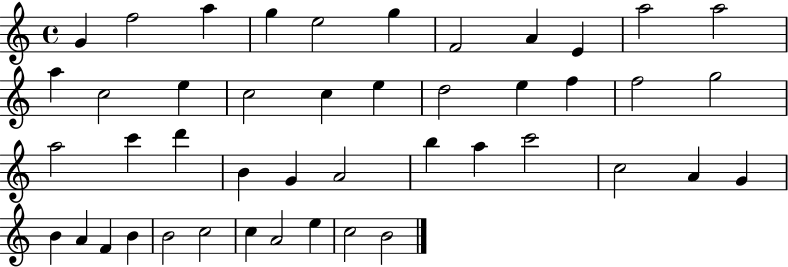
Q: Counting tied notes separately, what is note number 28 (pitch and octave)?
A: A4